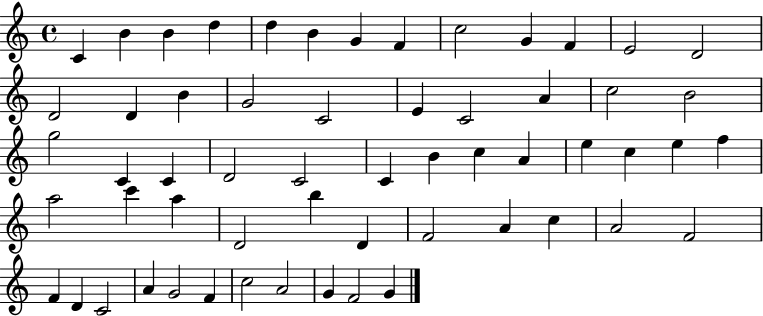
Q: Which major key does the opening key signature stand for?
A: C major